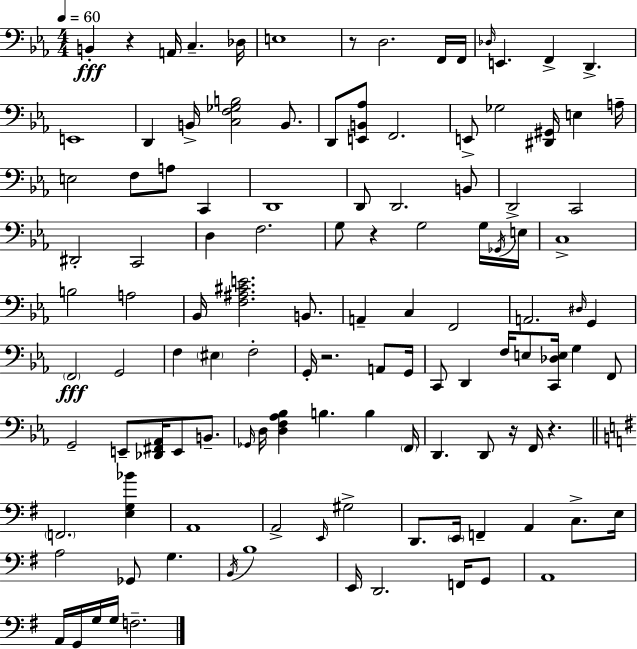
B2/q R/q A2/s C3/q. Db3/s E3/w R/e D3/h. F2/s F2/s {Db3/s} E2/q. F2/q D2/q. E2/w D2/q B2/s [C3,F3,Gb3,B3]/h B2/e. D2/e [E2,B2,Ab3]/e F2/h. E2/e Gb3/h [D#2,G#2]/s E3/q A3/s E3/h F3/e A3/e C2/q D2/w D2/e D2/h. B2/e D2/h C2/h D#2/h C2/h D3/q F3/h. G3/e R/q G3/h G3/s {Gb2/s} E3/s C3/w B3/h A3/h Bb2/s [F3,A#3,C#4,E4]/h. B2/e. A2/q C3/q F2/h A2/h. {D#3/s} G2/q F2/h G2/h F3/q E#3/q F3/h G2/s R/h. A2/e G2/s C2/e D2/q F3/s E3/e [C2,Db3,E3]/s G3/q F2/e G2/h E2/e [Db2,F#2,Ab2]/s E2/e B2/e. {Gb2/s} D3/s [D3,F3,Ab3,Bb3]/q B3/q. B3/q F2/s D2/q. D2/e R/s F2/s R/q. F2/h. [E3,G3,Bb4]/q A2/w A2/h {E2/s} G#3/h D2/e. E2/s F2/q A2/q C3/e. E3/s A3/h Gb2/e G3/q. {B2/s} B3/w E2/s D2/h. F2/s G2/e A2/w A2/s G2/s G3/s G3/s F3/h.